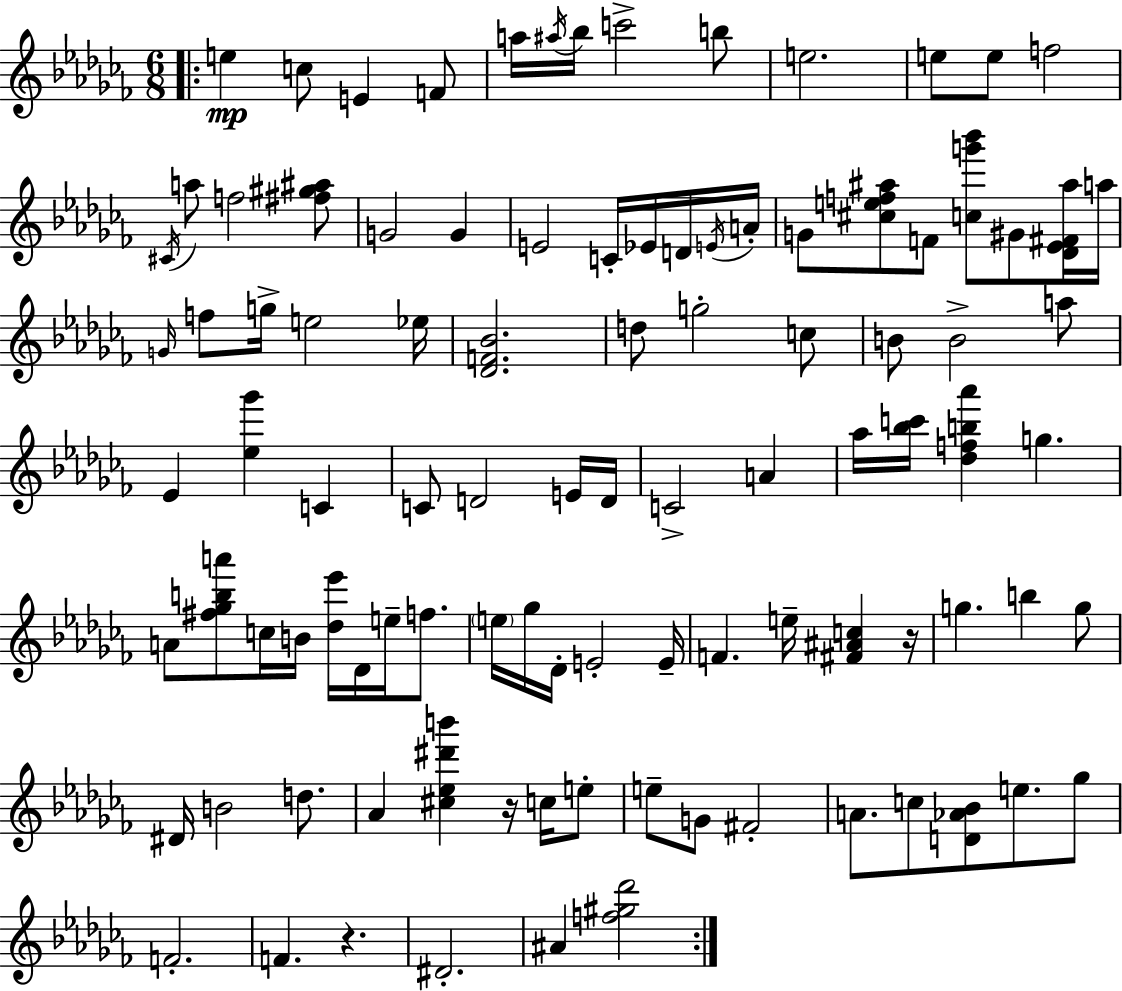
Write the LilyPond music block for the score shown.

{
  \clef treble
  \numericTimeSignature
  \time 6/8
  \key aes \minor
  \repeat volta 2 { \bar ".|:" e''4\mp c''8 e'4 f'8 | a''16 \acciaccatura { ais''16 } bes''16 c'''2-> b''8 | e''2. | e''8 e''8 f''2 | \break \acciaccatura { cis'16 } a''8 f''2 <fis'' gis'' ais''>8 | g'2 g'4 | e'2 c'16-. ees'16 d'16 \acciaccatura { e'16 } a'16-. | g'8 <cis'' e'' f'' ais''>8 f'8 <c'' g''' bes'''>8 gis'8 <des' ees' fis' ais''>16 a''16 | \break \grace { g'16 } f''8 g''16-> e''2 ees''16 | <des' f' bes'>2. | d''8 g''2-. c''8 | b'8 b'2-> a''8 | \break ees'4 <ees'' ges'''>4 c'4 | c'8 d'2 e'16 d'16 | c'2-> a'4 | aes''16 <bes'' c'''>16 <des'' f'' b'' aes'''>4 g''4. | \break a'8 <fis'' ges'' b'' a'''>8 c''16 b'16 <des'' ees'''>16 des'16 e''16-- f''8. | \parenthesize e''16 ges''16 des'16-. e'2-. e'16-- | f'4. e''16-- <fis' ais' c''>4 r16 | g''4. b''4 g''8 | \break dis'16 b'2 d''8. | aes'4 <cis'' ees'' dis''' b'''>4 r16 c''16 e''8-. | e''8-- g'8 fis'2-. | a'8. c''8 <d' aes' bes'>8 e''8. ges''8 | \break f'2.-. | f'4. r4. | dis'2.-. | ais'4 <f'' gis'' des'''>2 | \break }
}